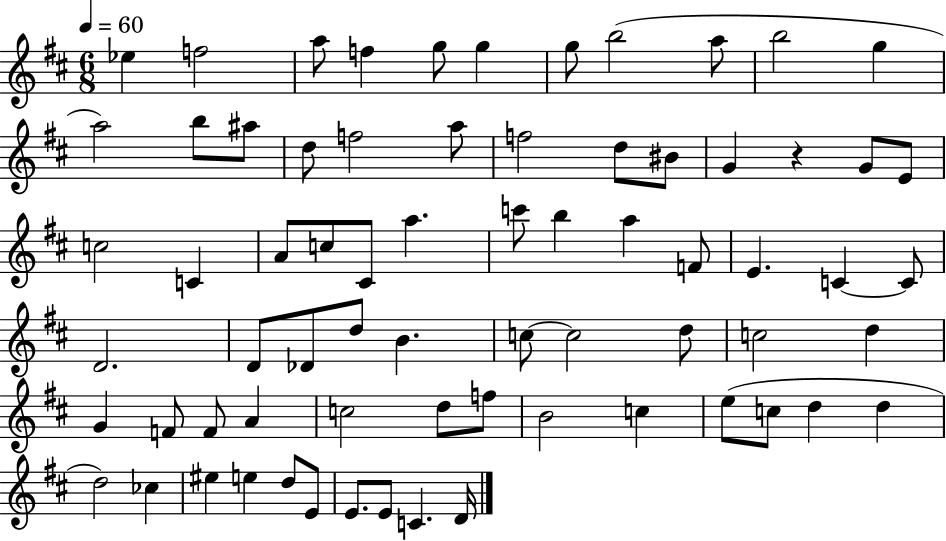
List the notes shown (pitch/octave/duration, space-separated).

Eb5/q F5/h A5/e F5/q G5/e G5/q G5/e B5/h A5/e B5/h G5/q A5/h B5/e A#5/e D5/e F5/h A5/e F5/h D5/e B#4/e G4/q R/q G4/e E4/e C5/h C4/q A4/e C5/e C#4/e A5/q. C6/e B5/q A5/q F4/e E4/q. C4/q C4/e D4/h. D4/e Db4/e D5/e B4/q. C5/e C5/h D5/e C5/h D5/q G4/q F4/e F4/e A4/q C5/h D5/e F5/e B4/h C5/q E5/e C5/e D5/q D5/q D5/h Cb5/q E#5/q E5/q D5/e E4/e E4/e. E4/e C4/q. D4/s